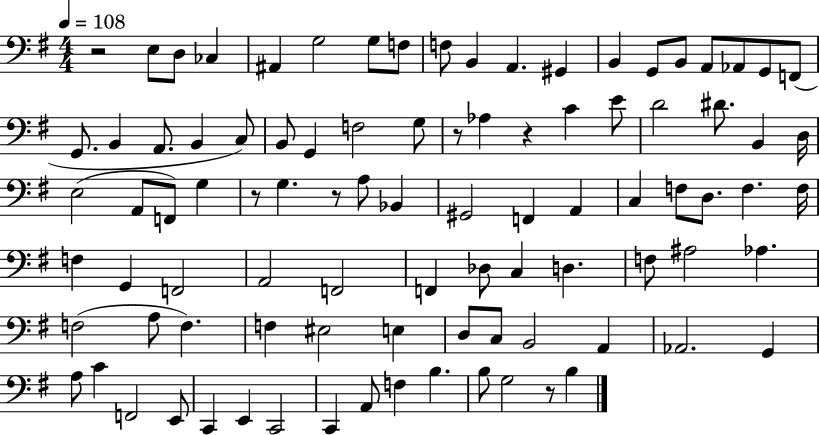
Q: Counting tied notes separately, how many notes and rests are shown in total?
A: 93